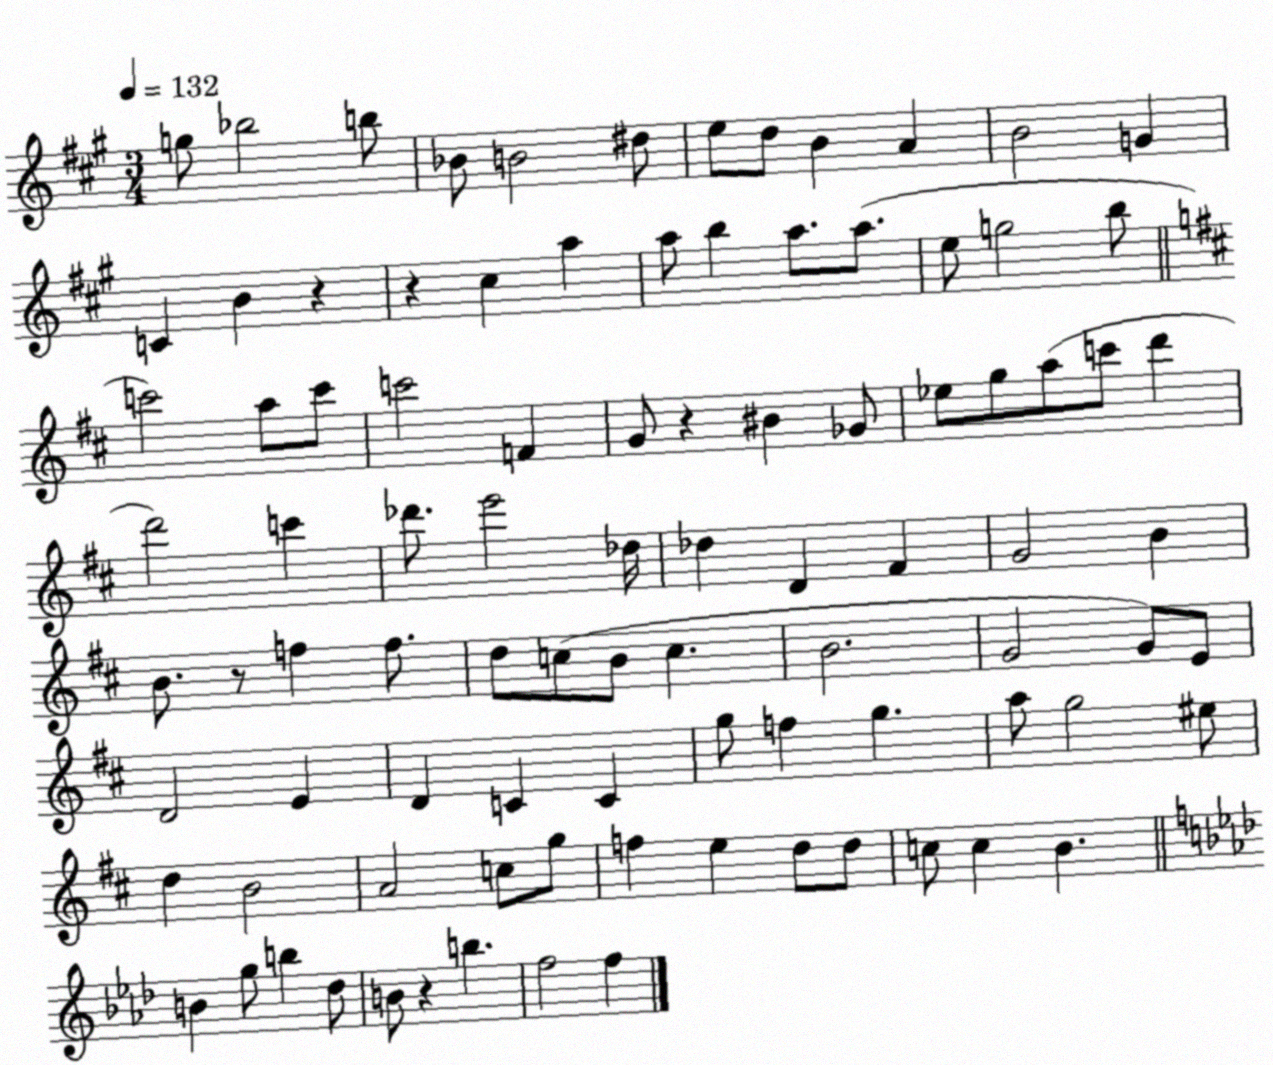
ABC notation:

X:1
T:
M:3/4
L:1/8
Q:1/4=132
K:A
=g _b4 =b | _B =B4 ^d | e d B2 A2 | B4 =G2 |
=C2 B2 z2 | z2 c2 a2 | a b2 a3/2 (a3/2 | e =g4 b ||
K:D
=c'4) a =c' | =c'4 =F2 | G z2 ^B2 _G | _e g (a =c' d'2 |
d'4) =c'2 | _d'3/2 e'4 _d/2 | _d2 =D2 F2 | G4 B2 |
B3/2 z =f2 =f3/2 | d (=c B =c3 | B6 | G4 G) E |
D4 E2 | D2 =C2 =C2 | g =f2 g3 | a g4 ^e |
d2 B4 | A4 =c g | =f2 e2 d d | =c =c2 B3 ||
K:Ab
=B2 g =b2 d | =B z2 =b3 | f4 f2 |]